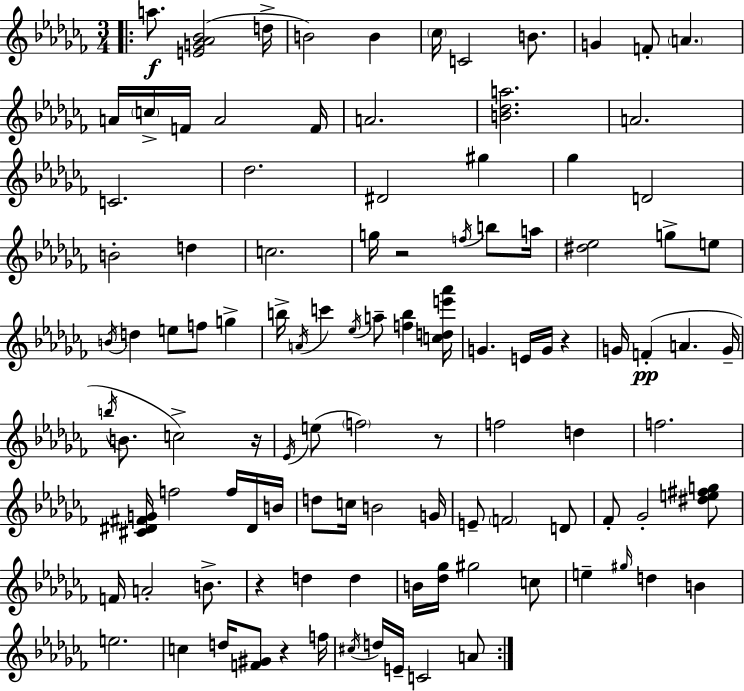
A5/e. [E4,G4,Ab4,Bb4]/h D5/s B4/h B4/q Cb5/s C4/h B4/e. G4/q F4/e A4/q. A4/s C5/s F4/s A4/h F4/s A4/h. [B4,Db5,A5]/h. A4/h. C4/h. Db5/h. D#4/h G#5/q Gb5/q D4/h B4/h D5/q C5/h. G5/s R/h {F5/s} B5/e A5/s [D#5,Eb5]/h G5/e E5/e {B4/s} D5/q E5/e F5/e G5/q B5/s {A4/s} C6/q {Eb5/s} A5/e [F5,B5]/q [C5,D5,E6,Ab6]/s G4/q. E4/s G4/s R/q G4/s F4/q A4/q. G4/s {B5/s} B4/e. C5/h R/s {Eb4/s} E5/e F5/h R/e F5/h D5/q F5/h. [C#4,D#4,F#4,G4]/s F5/h F5/s D#4/s B4/s D5/e C5/s B4/h G4/s E4/e F4/h D4/e Fb4/e Gb4/h [D#5,E5,F#5,G5]/e F4/s A4/h B4/e. R/q D5/q D5/q B4/s [Db5,Gb5]/s G#5/h C5/e E5/q {G#5/s} D5/q B4/q E5/h. C5/q D5/s [F4,G#4]/e R/q F5/s {C#5/s} D5/s E4/s C4/h A4/e